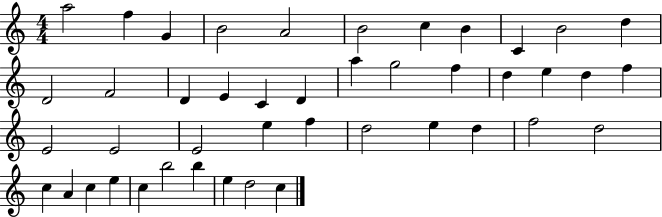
A5/h F5/q G4/q B4/h A4/h B4/h C5/q B4/q C4/q B4/h D5/q D4/h F4/h D4/q E4/q C4/q D4/q A5/q G5/h F5/q D5/q E5/q D5/q F5/q E4/h E4/h E4/h E5/q F5/q D5/h E5/q D5/q F5/h D5/h C5/q A4/q C5/q E5/q C5/q B5/h B5/q E5/q D5/h C5/q